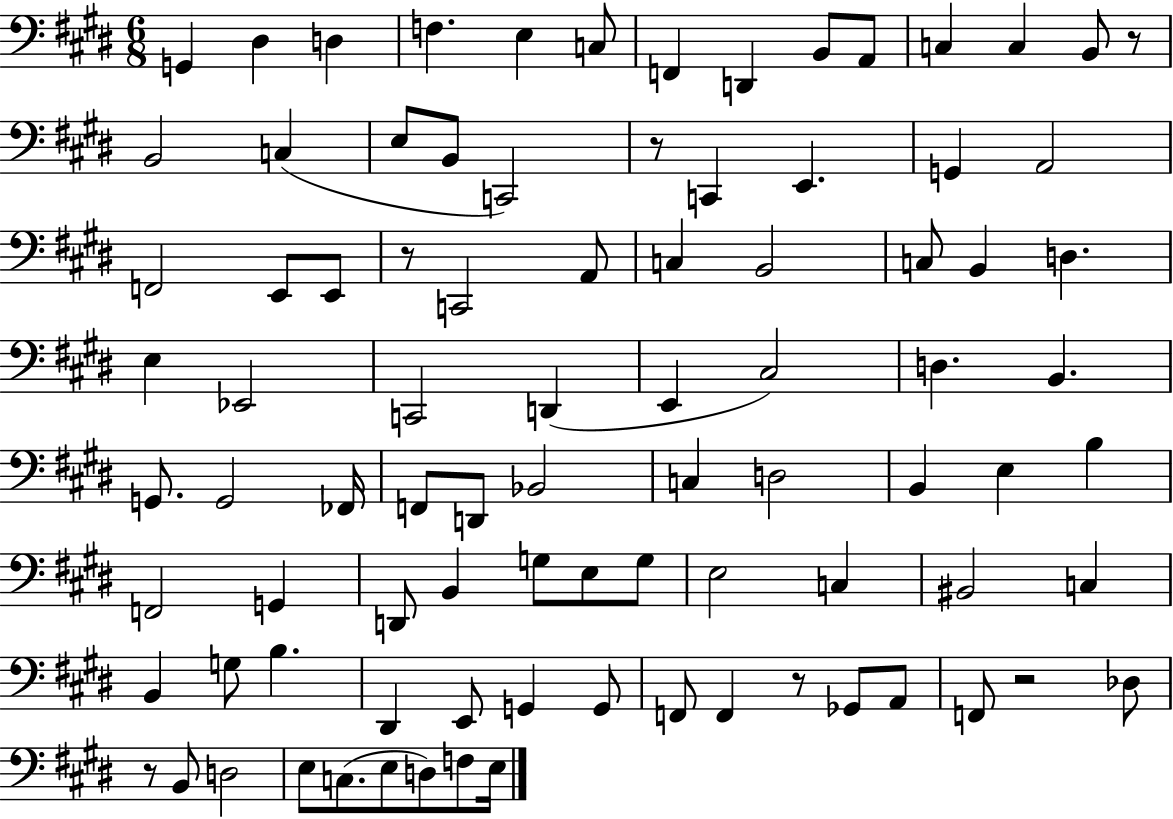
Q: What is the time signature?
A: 6/8